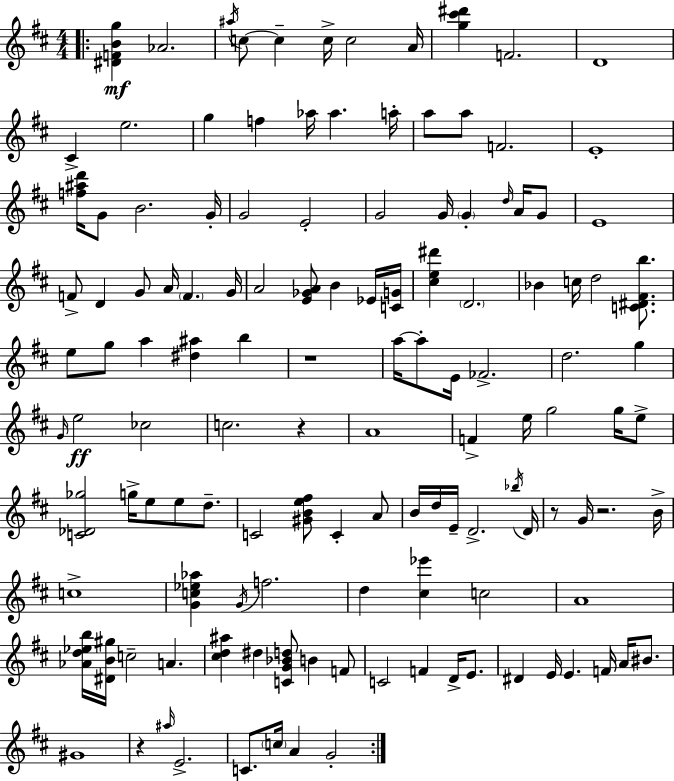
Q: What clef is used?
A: treble